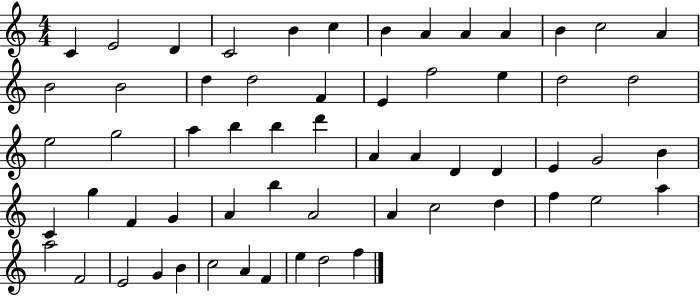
C4/q E4/h D4/q C4/h B4/q C5/q B4/q A4/q A4/q A4/q B4/q C5/h A4/q B4/h B4/h D5/q D5/h F4/q E4/q F5/h E5/q D5/h D5/h E5/h G5/h A5/q B5/q B5/q D6/q A4/q A4/q D4/q D4/q E4/q G4/h B4/q C4/q G5/q F4/q G4/q A4/q B5/q A4/h A4/q C5/h D5/q F5/q E5/h A5/q A5/h F4/h E4/h G4/q B4/q C5/h A4/q F4/q E5/q D5/h F5/q